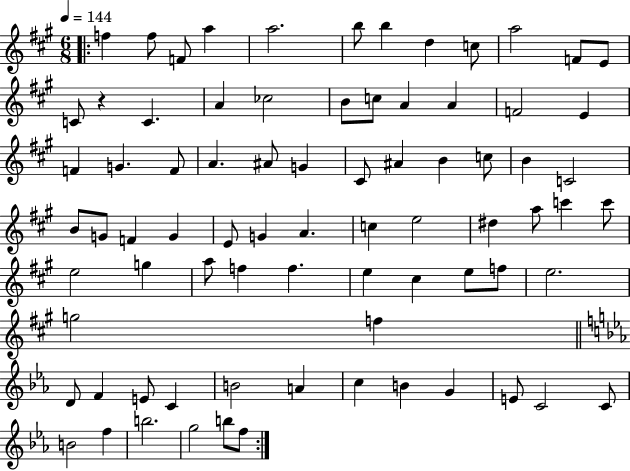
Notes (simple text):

F5/q F5/e F4/e A5/q A5/h. B5/e B5/q D5/q C5/e A5/h F4/e E4/e C4/e R/q C4/q. A4/q Cb5/h B4/e C5/e A4/q A4/q F4/h E4/q F4/q G4/q. F4/e A4/q. A#4/e G4/q C#4/e A#4/q B4/q C5/e B4/q C4/h B4/e G4/e F4/q G4/q E4/e G4/q A4/q. C5/q E5/h D#5/q A5/e C6/q C6/e E5/h G5/q A5/e F5/q F5/q. E5/q C#5/q E5/e F5/e E5/h. G5/h F5/q D4/e F4/q E4/e C4/q B4/h A4/q C5/q B4/q G4/q E4/e C4/h C4/e B4/h F5/q B5/h. G5/h B5/e F5/e